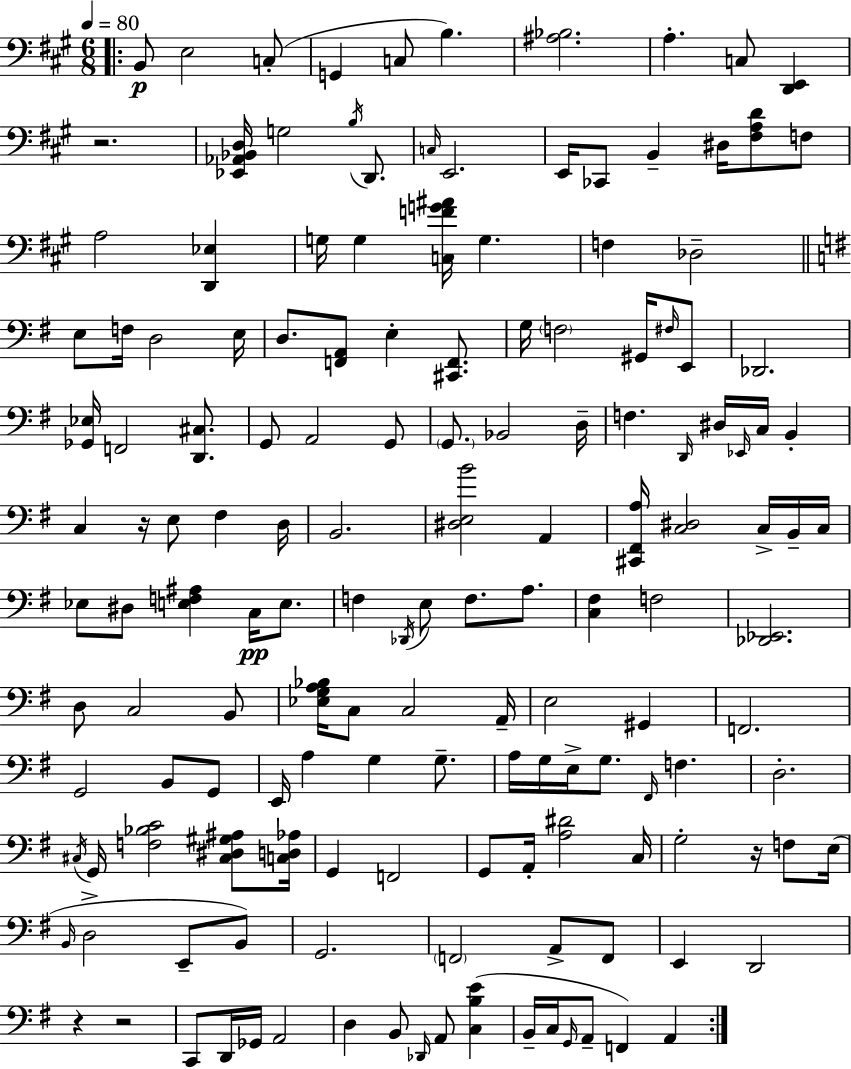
B2/e E3/h C3/e G2/q C3/e B3/q. [A#3,Bb3]/h. A3/q. C3/e [D2,E2]/q R/h. [Eb2,Ab2,Bb2,D3]/s G3/h {B3/s} D2/e. {C3/s} E2/h. E2/s Cb2/e B2/q D#3/s [F#3,A3,D4]/e F3/e A3/h [D2,Eb3]/q G3/s G3/q [C3,F4,G4,A#4]/s G3/q. F3/q Db3/h E3/e F3/s D3/h E3/s D3/e. [F2,A2]/e E3/q [C#2,F2]/e. G3/s F3/h G#2/s {F#3/s} E2/e Db2/h. [Gb2,Eb3]/s F2/h [D2,C#3]/e. G2/e A2/h G2/e G2/e. Bb2/h D3/s F3/q. {D2/s} D#3/s {Eb2/s} C3/s B2/q C3/q R/s E3/e F#3/q D3/s B2/h. [D#3,E3,B4]/h A2/q [C#2,F#2,A3]/s [C3,D#3]/h C3/s B2/s C3/s Eb3/e D#3/e [E3,F3,A#3]/q C3/s E3/e. F3/q {Db2/s} E3/e F3/e. A3/e. [C3,F#3]/q F3/h [Db2,Eb2]/h. D3/e C3/h B2/e [Eb3,G3,A3,Bb3]/s C3/e C3/h A2/s E3/h G#2/q F2/h. G2/h B2/e G2/e E2/s A3/q G3/q G3/e. A3/s G3/s E3/s G3/e. {F#2/s} F3/q. D3/h. {C#3/s} G2/s [F3,Bb3,C4]/h [C#3,D#3,G#3,A#3]/e [C3,D3,Ab3]/s G2/q F2/h G2/e A2/s [A3,D#4]/h C3/s G3/h R/s F3/e E3/s {B2/s} D3/h E2/e B2/e G2/h. F2/h A2/e F2/e E2/q D2/h R/q R/h C2/e D2/s Gb2/s A2/h D3/q B2/e {Db2/s} A2/e [C3,B3,E4]/q B2/s C3/s {G2/s} A2/e F2/q A2/q